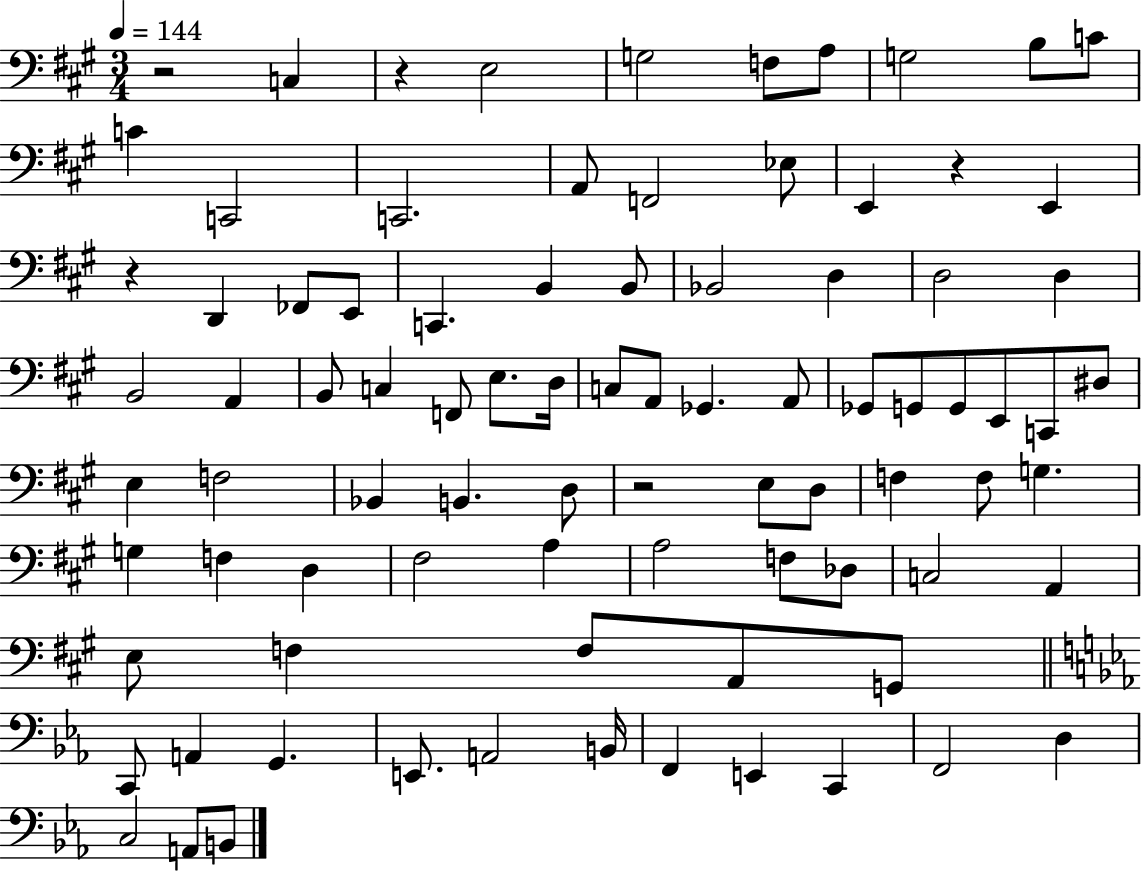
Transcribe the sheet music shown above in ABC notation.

X:1
T:
M:3/4
L:1/8
Q:1/4=144
K:A clef=bass
z4 =C,2 | z2 E,4 | =G,4 =F, A, | =G,4 B, =C |
=C2 =C,,4 | =C,,6 | A,, =F,,4 _E, | E,,2 z2 E,,2 |
z2 D,,2 _F,, E,, | =C,,3 B,,2 B,, | _B,,4 D,2 | D,4 D,2 |
B,,4 A,,2 | B,, =C,2 =F,, E,3/2 D,/2 | =C, A,, _G,,3 A,, | _G,, =G,, =G,, E,, =C,, ^D, |
E,2 =F,4 | _B,,2 =B,,3 D, | z4 E, D, | =F,2 =F, =G,3 |
=G,2 =F,2 D,2 | F,4 A,2 | A,4 =F, _D, | =C,4 A,,2 |
E, =F,2 =F, A,, =G,, ||
K:Eb clef=bass
C,, =A,,2 G,,3 | =E,,3/2 =A,,4 =B,,/2 | F,,2 =E,,2 C,,2 | F,,4 D,2 |
C,4 =A,, =B,, |]